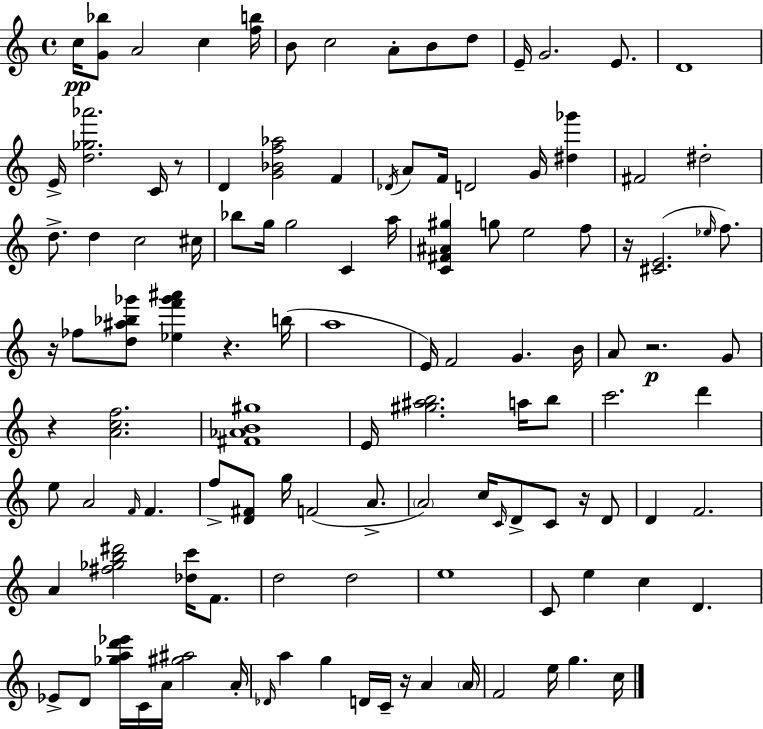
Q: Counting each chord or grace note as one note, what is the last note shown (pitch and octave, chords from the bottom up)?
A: C5